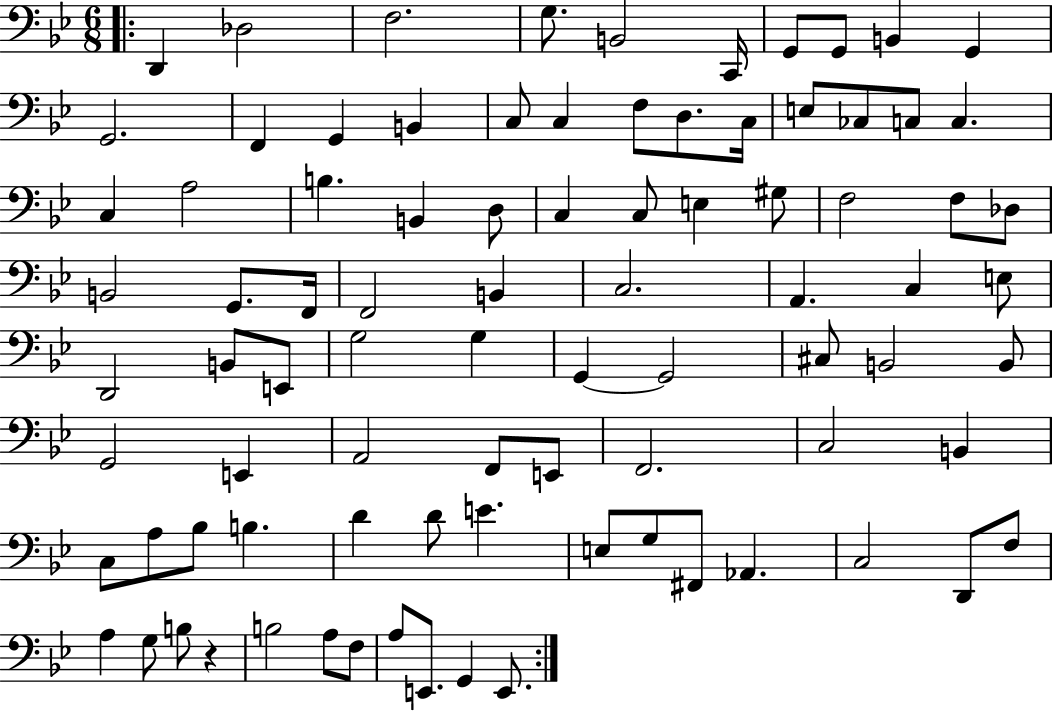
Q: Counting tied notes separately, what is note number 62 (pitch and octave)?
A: B2